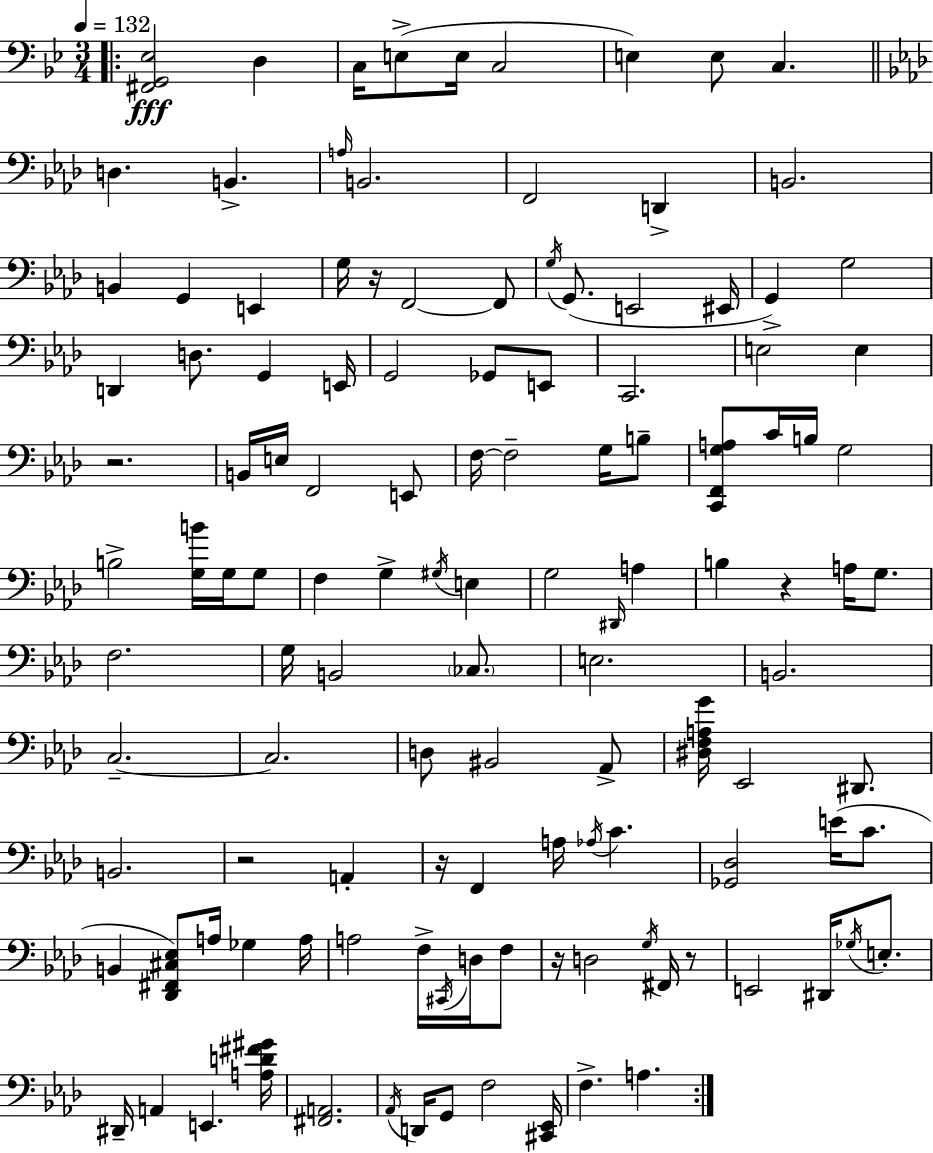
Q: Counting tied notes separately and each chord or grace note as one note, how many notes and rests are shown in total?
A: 123